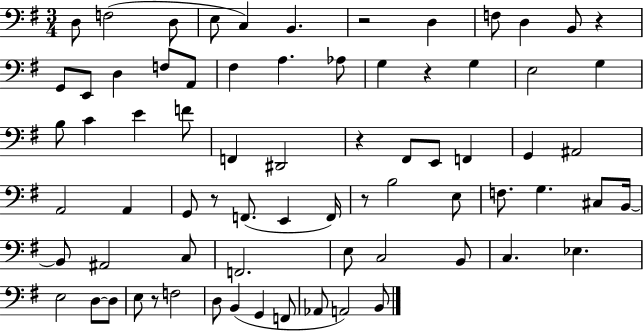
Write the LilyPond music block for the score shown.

{
  \clef bass
  \numericTimeSignature
  \time 3/4
  \key g \major
  d8 f2( d8 | e8 c4) b,4. | r2 d4 | f8 d4 b,8 r4 | \break g,8 e,8 d4 f8 a,8 | fis4 a4. aes8 | g4 r4 g4 | e2 g4 | \break b8 c'4 e'4 f'8 | f,4 dis,2 | r4 fis,8 e,8 f,4 | g,4 ais,2 | \break a,2 a,4 | g,8 r8 f,8.( e,4 f,16) | r8 b2 e8 | f8. g4. cis8 b,16~ | \break b,8 ais,2 c8 | f,2. | e8 c2 b,8 | c4. ees4. | \break e2 d8~ d8 | e8 r8 f2 | d8 b,4( g,4 f,8 | aes,8 a,2) b,8 | \break \bar "|."
}